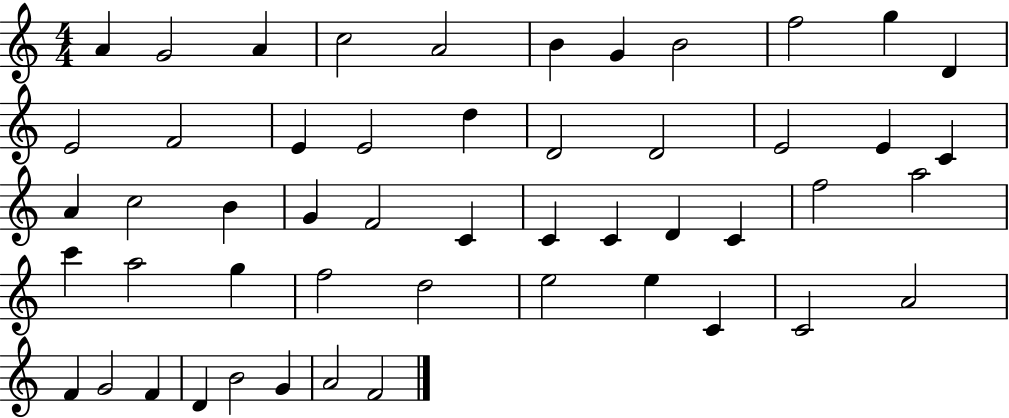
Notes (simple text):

A4/q G4/h A4/q C5/h A4/h B4/q G4/q B4/h F5/h G5/q D4/q E4/h F4/h E4/q E4/h D5/q D4/h D4/h E4/h E4/q C4/q A4/q C5/h B4/q G4/q F4/h C4/q C4/q C4/q D4/q C4/q F5/h A5/h C6/q A5/h G5/q F5/h D5/h E5/h E5/q C4/q C4/h A4/h F4/q G4/h F4/q D4/q B4/h G4/q A4/h F4/h